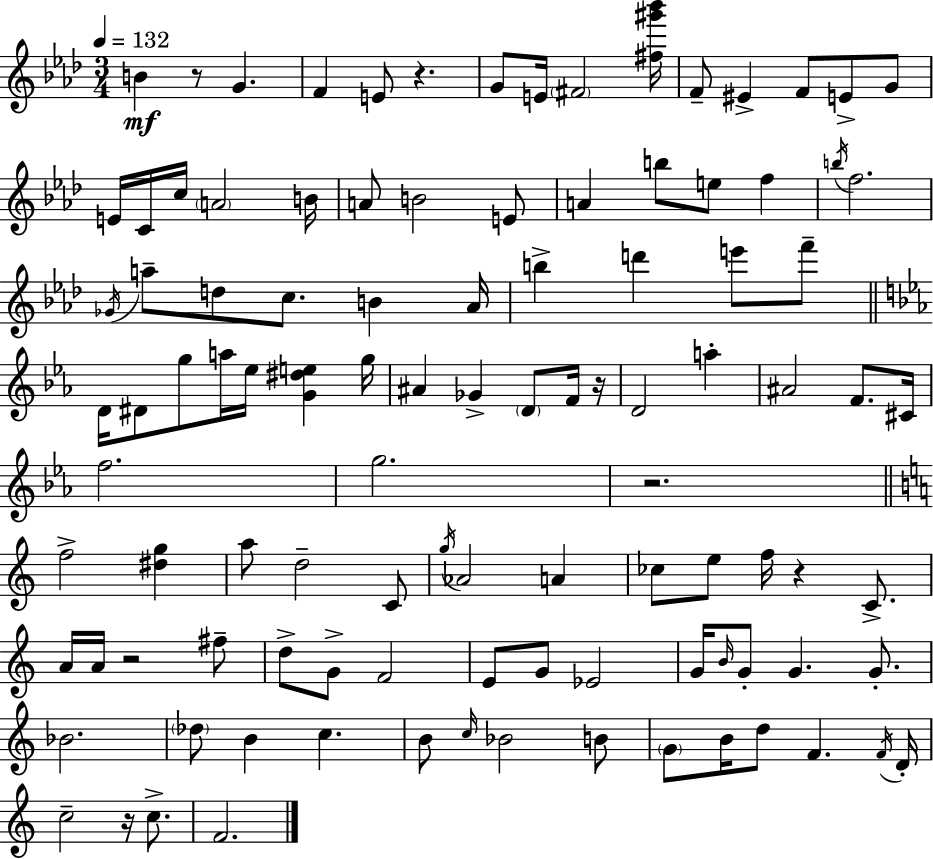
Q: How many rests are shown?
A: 7